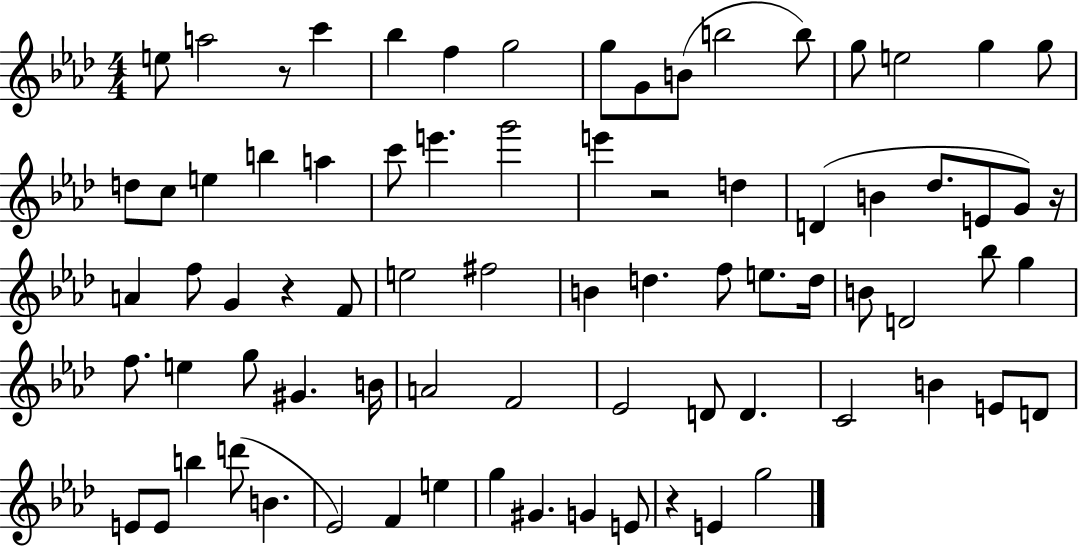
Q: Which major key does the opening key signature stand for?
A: Ab major